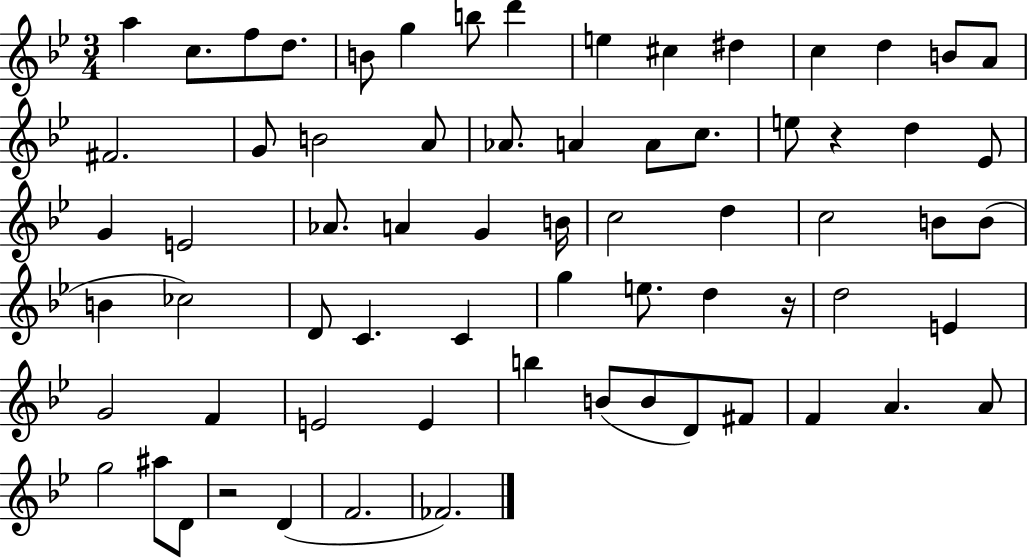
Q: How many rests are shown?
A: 3